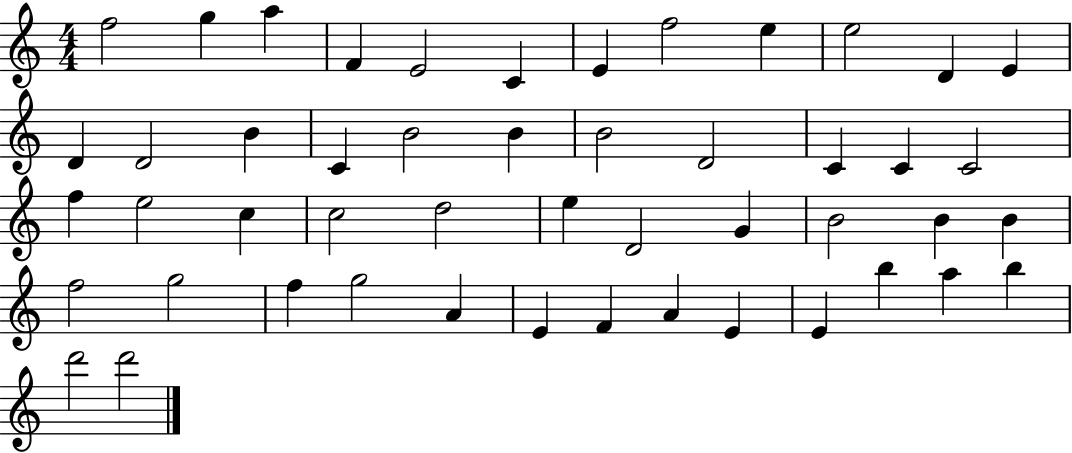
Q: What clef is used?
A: treble